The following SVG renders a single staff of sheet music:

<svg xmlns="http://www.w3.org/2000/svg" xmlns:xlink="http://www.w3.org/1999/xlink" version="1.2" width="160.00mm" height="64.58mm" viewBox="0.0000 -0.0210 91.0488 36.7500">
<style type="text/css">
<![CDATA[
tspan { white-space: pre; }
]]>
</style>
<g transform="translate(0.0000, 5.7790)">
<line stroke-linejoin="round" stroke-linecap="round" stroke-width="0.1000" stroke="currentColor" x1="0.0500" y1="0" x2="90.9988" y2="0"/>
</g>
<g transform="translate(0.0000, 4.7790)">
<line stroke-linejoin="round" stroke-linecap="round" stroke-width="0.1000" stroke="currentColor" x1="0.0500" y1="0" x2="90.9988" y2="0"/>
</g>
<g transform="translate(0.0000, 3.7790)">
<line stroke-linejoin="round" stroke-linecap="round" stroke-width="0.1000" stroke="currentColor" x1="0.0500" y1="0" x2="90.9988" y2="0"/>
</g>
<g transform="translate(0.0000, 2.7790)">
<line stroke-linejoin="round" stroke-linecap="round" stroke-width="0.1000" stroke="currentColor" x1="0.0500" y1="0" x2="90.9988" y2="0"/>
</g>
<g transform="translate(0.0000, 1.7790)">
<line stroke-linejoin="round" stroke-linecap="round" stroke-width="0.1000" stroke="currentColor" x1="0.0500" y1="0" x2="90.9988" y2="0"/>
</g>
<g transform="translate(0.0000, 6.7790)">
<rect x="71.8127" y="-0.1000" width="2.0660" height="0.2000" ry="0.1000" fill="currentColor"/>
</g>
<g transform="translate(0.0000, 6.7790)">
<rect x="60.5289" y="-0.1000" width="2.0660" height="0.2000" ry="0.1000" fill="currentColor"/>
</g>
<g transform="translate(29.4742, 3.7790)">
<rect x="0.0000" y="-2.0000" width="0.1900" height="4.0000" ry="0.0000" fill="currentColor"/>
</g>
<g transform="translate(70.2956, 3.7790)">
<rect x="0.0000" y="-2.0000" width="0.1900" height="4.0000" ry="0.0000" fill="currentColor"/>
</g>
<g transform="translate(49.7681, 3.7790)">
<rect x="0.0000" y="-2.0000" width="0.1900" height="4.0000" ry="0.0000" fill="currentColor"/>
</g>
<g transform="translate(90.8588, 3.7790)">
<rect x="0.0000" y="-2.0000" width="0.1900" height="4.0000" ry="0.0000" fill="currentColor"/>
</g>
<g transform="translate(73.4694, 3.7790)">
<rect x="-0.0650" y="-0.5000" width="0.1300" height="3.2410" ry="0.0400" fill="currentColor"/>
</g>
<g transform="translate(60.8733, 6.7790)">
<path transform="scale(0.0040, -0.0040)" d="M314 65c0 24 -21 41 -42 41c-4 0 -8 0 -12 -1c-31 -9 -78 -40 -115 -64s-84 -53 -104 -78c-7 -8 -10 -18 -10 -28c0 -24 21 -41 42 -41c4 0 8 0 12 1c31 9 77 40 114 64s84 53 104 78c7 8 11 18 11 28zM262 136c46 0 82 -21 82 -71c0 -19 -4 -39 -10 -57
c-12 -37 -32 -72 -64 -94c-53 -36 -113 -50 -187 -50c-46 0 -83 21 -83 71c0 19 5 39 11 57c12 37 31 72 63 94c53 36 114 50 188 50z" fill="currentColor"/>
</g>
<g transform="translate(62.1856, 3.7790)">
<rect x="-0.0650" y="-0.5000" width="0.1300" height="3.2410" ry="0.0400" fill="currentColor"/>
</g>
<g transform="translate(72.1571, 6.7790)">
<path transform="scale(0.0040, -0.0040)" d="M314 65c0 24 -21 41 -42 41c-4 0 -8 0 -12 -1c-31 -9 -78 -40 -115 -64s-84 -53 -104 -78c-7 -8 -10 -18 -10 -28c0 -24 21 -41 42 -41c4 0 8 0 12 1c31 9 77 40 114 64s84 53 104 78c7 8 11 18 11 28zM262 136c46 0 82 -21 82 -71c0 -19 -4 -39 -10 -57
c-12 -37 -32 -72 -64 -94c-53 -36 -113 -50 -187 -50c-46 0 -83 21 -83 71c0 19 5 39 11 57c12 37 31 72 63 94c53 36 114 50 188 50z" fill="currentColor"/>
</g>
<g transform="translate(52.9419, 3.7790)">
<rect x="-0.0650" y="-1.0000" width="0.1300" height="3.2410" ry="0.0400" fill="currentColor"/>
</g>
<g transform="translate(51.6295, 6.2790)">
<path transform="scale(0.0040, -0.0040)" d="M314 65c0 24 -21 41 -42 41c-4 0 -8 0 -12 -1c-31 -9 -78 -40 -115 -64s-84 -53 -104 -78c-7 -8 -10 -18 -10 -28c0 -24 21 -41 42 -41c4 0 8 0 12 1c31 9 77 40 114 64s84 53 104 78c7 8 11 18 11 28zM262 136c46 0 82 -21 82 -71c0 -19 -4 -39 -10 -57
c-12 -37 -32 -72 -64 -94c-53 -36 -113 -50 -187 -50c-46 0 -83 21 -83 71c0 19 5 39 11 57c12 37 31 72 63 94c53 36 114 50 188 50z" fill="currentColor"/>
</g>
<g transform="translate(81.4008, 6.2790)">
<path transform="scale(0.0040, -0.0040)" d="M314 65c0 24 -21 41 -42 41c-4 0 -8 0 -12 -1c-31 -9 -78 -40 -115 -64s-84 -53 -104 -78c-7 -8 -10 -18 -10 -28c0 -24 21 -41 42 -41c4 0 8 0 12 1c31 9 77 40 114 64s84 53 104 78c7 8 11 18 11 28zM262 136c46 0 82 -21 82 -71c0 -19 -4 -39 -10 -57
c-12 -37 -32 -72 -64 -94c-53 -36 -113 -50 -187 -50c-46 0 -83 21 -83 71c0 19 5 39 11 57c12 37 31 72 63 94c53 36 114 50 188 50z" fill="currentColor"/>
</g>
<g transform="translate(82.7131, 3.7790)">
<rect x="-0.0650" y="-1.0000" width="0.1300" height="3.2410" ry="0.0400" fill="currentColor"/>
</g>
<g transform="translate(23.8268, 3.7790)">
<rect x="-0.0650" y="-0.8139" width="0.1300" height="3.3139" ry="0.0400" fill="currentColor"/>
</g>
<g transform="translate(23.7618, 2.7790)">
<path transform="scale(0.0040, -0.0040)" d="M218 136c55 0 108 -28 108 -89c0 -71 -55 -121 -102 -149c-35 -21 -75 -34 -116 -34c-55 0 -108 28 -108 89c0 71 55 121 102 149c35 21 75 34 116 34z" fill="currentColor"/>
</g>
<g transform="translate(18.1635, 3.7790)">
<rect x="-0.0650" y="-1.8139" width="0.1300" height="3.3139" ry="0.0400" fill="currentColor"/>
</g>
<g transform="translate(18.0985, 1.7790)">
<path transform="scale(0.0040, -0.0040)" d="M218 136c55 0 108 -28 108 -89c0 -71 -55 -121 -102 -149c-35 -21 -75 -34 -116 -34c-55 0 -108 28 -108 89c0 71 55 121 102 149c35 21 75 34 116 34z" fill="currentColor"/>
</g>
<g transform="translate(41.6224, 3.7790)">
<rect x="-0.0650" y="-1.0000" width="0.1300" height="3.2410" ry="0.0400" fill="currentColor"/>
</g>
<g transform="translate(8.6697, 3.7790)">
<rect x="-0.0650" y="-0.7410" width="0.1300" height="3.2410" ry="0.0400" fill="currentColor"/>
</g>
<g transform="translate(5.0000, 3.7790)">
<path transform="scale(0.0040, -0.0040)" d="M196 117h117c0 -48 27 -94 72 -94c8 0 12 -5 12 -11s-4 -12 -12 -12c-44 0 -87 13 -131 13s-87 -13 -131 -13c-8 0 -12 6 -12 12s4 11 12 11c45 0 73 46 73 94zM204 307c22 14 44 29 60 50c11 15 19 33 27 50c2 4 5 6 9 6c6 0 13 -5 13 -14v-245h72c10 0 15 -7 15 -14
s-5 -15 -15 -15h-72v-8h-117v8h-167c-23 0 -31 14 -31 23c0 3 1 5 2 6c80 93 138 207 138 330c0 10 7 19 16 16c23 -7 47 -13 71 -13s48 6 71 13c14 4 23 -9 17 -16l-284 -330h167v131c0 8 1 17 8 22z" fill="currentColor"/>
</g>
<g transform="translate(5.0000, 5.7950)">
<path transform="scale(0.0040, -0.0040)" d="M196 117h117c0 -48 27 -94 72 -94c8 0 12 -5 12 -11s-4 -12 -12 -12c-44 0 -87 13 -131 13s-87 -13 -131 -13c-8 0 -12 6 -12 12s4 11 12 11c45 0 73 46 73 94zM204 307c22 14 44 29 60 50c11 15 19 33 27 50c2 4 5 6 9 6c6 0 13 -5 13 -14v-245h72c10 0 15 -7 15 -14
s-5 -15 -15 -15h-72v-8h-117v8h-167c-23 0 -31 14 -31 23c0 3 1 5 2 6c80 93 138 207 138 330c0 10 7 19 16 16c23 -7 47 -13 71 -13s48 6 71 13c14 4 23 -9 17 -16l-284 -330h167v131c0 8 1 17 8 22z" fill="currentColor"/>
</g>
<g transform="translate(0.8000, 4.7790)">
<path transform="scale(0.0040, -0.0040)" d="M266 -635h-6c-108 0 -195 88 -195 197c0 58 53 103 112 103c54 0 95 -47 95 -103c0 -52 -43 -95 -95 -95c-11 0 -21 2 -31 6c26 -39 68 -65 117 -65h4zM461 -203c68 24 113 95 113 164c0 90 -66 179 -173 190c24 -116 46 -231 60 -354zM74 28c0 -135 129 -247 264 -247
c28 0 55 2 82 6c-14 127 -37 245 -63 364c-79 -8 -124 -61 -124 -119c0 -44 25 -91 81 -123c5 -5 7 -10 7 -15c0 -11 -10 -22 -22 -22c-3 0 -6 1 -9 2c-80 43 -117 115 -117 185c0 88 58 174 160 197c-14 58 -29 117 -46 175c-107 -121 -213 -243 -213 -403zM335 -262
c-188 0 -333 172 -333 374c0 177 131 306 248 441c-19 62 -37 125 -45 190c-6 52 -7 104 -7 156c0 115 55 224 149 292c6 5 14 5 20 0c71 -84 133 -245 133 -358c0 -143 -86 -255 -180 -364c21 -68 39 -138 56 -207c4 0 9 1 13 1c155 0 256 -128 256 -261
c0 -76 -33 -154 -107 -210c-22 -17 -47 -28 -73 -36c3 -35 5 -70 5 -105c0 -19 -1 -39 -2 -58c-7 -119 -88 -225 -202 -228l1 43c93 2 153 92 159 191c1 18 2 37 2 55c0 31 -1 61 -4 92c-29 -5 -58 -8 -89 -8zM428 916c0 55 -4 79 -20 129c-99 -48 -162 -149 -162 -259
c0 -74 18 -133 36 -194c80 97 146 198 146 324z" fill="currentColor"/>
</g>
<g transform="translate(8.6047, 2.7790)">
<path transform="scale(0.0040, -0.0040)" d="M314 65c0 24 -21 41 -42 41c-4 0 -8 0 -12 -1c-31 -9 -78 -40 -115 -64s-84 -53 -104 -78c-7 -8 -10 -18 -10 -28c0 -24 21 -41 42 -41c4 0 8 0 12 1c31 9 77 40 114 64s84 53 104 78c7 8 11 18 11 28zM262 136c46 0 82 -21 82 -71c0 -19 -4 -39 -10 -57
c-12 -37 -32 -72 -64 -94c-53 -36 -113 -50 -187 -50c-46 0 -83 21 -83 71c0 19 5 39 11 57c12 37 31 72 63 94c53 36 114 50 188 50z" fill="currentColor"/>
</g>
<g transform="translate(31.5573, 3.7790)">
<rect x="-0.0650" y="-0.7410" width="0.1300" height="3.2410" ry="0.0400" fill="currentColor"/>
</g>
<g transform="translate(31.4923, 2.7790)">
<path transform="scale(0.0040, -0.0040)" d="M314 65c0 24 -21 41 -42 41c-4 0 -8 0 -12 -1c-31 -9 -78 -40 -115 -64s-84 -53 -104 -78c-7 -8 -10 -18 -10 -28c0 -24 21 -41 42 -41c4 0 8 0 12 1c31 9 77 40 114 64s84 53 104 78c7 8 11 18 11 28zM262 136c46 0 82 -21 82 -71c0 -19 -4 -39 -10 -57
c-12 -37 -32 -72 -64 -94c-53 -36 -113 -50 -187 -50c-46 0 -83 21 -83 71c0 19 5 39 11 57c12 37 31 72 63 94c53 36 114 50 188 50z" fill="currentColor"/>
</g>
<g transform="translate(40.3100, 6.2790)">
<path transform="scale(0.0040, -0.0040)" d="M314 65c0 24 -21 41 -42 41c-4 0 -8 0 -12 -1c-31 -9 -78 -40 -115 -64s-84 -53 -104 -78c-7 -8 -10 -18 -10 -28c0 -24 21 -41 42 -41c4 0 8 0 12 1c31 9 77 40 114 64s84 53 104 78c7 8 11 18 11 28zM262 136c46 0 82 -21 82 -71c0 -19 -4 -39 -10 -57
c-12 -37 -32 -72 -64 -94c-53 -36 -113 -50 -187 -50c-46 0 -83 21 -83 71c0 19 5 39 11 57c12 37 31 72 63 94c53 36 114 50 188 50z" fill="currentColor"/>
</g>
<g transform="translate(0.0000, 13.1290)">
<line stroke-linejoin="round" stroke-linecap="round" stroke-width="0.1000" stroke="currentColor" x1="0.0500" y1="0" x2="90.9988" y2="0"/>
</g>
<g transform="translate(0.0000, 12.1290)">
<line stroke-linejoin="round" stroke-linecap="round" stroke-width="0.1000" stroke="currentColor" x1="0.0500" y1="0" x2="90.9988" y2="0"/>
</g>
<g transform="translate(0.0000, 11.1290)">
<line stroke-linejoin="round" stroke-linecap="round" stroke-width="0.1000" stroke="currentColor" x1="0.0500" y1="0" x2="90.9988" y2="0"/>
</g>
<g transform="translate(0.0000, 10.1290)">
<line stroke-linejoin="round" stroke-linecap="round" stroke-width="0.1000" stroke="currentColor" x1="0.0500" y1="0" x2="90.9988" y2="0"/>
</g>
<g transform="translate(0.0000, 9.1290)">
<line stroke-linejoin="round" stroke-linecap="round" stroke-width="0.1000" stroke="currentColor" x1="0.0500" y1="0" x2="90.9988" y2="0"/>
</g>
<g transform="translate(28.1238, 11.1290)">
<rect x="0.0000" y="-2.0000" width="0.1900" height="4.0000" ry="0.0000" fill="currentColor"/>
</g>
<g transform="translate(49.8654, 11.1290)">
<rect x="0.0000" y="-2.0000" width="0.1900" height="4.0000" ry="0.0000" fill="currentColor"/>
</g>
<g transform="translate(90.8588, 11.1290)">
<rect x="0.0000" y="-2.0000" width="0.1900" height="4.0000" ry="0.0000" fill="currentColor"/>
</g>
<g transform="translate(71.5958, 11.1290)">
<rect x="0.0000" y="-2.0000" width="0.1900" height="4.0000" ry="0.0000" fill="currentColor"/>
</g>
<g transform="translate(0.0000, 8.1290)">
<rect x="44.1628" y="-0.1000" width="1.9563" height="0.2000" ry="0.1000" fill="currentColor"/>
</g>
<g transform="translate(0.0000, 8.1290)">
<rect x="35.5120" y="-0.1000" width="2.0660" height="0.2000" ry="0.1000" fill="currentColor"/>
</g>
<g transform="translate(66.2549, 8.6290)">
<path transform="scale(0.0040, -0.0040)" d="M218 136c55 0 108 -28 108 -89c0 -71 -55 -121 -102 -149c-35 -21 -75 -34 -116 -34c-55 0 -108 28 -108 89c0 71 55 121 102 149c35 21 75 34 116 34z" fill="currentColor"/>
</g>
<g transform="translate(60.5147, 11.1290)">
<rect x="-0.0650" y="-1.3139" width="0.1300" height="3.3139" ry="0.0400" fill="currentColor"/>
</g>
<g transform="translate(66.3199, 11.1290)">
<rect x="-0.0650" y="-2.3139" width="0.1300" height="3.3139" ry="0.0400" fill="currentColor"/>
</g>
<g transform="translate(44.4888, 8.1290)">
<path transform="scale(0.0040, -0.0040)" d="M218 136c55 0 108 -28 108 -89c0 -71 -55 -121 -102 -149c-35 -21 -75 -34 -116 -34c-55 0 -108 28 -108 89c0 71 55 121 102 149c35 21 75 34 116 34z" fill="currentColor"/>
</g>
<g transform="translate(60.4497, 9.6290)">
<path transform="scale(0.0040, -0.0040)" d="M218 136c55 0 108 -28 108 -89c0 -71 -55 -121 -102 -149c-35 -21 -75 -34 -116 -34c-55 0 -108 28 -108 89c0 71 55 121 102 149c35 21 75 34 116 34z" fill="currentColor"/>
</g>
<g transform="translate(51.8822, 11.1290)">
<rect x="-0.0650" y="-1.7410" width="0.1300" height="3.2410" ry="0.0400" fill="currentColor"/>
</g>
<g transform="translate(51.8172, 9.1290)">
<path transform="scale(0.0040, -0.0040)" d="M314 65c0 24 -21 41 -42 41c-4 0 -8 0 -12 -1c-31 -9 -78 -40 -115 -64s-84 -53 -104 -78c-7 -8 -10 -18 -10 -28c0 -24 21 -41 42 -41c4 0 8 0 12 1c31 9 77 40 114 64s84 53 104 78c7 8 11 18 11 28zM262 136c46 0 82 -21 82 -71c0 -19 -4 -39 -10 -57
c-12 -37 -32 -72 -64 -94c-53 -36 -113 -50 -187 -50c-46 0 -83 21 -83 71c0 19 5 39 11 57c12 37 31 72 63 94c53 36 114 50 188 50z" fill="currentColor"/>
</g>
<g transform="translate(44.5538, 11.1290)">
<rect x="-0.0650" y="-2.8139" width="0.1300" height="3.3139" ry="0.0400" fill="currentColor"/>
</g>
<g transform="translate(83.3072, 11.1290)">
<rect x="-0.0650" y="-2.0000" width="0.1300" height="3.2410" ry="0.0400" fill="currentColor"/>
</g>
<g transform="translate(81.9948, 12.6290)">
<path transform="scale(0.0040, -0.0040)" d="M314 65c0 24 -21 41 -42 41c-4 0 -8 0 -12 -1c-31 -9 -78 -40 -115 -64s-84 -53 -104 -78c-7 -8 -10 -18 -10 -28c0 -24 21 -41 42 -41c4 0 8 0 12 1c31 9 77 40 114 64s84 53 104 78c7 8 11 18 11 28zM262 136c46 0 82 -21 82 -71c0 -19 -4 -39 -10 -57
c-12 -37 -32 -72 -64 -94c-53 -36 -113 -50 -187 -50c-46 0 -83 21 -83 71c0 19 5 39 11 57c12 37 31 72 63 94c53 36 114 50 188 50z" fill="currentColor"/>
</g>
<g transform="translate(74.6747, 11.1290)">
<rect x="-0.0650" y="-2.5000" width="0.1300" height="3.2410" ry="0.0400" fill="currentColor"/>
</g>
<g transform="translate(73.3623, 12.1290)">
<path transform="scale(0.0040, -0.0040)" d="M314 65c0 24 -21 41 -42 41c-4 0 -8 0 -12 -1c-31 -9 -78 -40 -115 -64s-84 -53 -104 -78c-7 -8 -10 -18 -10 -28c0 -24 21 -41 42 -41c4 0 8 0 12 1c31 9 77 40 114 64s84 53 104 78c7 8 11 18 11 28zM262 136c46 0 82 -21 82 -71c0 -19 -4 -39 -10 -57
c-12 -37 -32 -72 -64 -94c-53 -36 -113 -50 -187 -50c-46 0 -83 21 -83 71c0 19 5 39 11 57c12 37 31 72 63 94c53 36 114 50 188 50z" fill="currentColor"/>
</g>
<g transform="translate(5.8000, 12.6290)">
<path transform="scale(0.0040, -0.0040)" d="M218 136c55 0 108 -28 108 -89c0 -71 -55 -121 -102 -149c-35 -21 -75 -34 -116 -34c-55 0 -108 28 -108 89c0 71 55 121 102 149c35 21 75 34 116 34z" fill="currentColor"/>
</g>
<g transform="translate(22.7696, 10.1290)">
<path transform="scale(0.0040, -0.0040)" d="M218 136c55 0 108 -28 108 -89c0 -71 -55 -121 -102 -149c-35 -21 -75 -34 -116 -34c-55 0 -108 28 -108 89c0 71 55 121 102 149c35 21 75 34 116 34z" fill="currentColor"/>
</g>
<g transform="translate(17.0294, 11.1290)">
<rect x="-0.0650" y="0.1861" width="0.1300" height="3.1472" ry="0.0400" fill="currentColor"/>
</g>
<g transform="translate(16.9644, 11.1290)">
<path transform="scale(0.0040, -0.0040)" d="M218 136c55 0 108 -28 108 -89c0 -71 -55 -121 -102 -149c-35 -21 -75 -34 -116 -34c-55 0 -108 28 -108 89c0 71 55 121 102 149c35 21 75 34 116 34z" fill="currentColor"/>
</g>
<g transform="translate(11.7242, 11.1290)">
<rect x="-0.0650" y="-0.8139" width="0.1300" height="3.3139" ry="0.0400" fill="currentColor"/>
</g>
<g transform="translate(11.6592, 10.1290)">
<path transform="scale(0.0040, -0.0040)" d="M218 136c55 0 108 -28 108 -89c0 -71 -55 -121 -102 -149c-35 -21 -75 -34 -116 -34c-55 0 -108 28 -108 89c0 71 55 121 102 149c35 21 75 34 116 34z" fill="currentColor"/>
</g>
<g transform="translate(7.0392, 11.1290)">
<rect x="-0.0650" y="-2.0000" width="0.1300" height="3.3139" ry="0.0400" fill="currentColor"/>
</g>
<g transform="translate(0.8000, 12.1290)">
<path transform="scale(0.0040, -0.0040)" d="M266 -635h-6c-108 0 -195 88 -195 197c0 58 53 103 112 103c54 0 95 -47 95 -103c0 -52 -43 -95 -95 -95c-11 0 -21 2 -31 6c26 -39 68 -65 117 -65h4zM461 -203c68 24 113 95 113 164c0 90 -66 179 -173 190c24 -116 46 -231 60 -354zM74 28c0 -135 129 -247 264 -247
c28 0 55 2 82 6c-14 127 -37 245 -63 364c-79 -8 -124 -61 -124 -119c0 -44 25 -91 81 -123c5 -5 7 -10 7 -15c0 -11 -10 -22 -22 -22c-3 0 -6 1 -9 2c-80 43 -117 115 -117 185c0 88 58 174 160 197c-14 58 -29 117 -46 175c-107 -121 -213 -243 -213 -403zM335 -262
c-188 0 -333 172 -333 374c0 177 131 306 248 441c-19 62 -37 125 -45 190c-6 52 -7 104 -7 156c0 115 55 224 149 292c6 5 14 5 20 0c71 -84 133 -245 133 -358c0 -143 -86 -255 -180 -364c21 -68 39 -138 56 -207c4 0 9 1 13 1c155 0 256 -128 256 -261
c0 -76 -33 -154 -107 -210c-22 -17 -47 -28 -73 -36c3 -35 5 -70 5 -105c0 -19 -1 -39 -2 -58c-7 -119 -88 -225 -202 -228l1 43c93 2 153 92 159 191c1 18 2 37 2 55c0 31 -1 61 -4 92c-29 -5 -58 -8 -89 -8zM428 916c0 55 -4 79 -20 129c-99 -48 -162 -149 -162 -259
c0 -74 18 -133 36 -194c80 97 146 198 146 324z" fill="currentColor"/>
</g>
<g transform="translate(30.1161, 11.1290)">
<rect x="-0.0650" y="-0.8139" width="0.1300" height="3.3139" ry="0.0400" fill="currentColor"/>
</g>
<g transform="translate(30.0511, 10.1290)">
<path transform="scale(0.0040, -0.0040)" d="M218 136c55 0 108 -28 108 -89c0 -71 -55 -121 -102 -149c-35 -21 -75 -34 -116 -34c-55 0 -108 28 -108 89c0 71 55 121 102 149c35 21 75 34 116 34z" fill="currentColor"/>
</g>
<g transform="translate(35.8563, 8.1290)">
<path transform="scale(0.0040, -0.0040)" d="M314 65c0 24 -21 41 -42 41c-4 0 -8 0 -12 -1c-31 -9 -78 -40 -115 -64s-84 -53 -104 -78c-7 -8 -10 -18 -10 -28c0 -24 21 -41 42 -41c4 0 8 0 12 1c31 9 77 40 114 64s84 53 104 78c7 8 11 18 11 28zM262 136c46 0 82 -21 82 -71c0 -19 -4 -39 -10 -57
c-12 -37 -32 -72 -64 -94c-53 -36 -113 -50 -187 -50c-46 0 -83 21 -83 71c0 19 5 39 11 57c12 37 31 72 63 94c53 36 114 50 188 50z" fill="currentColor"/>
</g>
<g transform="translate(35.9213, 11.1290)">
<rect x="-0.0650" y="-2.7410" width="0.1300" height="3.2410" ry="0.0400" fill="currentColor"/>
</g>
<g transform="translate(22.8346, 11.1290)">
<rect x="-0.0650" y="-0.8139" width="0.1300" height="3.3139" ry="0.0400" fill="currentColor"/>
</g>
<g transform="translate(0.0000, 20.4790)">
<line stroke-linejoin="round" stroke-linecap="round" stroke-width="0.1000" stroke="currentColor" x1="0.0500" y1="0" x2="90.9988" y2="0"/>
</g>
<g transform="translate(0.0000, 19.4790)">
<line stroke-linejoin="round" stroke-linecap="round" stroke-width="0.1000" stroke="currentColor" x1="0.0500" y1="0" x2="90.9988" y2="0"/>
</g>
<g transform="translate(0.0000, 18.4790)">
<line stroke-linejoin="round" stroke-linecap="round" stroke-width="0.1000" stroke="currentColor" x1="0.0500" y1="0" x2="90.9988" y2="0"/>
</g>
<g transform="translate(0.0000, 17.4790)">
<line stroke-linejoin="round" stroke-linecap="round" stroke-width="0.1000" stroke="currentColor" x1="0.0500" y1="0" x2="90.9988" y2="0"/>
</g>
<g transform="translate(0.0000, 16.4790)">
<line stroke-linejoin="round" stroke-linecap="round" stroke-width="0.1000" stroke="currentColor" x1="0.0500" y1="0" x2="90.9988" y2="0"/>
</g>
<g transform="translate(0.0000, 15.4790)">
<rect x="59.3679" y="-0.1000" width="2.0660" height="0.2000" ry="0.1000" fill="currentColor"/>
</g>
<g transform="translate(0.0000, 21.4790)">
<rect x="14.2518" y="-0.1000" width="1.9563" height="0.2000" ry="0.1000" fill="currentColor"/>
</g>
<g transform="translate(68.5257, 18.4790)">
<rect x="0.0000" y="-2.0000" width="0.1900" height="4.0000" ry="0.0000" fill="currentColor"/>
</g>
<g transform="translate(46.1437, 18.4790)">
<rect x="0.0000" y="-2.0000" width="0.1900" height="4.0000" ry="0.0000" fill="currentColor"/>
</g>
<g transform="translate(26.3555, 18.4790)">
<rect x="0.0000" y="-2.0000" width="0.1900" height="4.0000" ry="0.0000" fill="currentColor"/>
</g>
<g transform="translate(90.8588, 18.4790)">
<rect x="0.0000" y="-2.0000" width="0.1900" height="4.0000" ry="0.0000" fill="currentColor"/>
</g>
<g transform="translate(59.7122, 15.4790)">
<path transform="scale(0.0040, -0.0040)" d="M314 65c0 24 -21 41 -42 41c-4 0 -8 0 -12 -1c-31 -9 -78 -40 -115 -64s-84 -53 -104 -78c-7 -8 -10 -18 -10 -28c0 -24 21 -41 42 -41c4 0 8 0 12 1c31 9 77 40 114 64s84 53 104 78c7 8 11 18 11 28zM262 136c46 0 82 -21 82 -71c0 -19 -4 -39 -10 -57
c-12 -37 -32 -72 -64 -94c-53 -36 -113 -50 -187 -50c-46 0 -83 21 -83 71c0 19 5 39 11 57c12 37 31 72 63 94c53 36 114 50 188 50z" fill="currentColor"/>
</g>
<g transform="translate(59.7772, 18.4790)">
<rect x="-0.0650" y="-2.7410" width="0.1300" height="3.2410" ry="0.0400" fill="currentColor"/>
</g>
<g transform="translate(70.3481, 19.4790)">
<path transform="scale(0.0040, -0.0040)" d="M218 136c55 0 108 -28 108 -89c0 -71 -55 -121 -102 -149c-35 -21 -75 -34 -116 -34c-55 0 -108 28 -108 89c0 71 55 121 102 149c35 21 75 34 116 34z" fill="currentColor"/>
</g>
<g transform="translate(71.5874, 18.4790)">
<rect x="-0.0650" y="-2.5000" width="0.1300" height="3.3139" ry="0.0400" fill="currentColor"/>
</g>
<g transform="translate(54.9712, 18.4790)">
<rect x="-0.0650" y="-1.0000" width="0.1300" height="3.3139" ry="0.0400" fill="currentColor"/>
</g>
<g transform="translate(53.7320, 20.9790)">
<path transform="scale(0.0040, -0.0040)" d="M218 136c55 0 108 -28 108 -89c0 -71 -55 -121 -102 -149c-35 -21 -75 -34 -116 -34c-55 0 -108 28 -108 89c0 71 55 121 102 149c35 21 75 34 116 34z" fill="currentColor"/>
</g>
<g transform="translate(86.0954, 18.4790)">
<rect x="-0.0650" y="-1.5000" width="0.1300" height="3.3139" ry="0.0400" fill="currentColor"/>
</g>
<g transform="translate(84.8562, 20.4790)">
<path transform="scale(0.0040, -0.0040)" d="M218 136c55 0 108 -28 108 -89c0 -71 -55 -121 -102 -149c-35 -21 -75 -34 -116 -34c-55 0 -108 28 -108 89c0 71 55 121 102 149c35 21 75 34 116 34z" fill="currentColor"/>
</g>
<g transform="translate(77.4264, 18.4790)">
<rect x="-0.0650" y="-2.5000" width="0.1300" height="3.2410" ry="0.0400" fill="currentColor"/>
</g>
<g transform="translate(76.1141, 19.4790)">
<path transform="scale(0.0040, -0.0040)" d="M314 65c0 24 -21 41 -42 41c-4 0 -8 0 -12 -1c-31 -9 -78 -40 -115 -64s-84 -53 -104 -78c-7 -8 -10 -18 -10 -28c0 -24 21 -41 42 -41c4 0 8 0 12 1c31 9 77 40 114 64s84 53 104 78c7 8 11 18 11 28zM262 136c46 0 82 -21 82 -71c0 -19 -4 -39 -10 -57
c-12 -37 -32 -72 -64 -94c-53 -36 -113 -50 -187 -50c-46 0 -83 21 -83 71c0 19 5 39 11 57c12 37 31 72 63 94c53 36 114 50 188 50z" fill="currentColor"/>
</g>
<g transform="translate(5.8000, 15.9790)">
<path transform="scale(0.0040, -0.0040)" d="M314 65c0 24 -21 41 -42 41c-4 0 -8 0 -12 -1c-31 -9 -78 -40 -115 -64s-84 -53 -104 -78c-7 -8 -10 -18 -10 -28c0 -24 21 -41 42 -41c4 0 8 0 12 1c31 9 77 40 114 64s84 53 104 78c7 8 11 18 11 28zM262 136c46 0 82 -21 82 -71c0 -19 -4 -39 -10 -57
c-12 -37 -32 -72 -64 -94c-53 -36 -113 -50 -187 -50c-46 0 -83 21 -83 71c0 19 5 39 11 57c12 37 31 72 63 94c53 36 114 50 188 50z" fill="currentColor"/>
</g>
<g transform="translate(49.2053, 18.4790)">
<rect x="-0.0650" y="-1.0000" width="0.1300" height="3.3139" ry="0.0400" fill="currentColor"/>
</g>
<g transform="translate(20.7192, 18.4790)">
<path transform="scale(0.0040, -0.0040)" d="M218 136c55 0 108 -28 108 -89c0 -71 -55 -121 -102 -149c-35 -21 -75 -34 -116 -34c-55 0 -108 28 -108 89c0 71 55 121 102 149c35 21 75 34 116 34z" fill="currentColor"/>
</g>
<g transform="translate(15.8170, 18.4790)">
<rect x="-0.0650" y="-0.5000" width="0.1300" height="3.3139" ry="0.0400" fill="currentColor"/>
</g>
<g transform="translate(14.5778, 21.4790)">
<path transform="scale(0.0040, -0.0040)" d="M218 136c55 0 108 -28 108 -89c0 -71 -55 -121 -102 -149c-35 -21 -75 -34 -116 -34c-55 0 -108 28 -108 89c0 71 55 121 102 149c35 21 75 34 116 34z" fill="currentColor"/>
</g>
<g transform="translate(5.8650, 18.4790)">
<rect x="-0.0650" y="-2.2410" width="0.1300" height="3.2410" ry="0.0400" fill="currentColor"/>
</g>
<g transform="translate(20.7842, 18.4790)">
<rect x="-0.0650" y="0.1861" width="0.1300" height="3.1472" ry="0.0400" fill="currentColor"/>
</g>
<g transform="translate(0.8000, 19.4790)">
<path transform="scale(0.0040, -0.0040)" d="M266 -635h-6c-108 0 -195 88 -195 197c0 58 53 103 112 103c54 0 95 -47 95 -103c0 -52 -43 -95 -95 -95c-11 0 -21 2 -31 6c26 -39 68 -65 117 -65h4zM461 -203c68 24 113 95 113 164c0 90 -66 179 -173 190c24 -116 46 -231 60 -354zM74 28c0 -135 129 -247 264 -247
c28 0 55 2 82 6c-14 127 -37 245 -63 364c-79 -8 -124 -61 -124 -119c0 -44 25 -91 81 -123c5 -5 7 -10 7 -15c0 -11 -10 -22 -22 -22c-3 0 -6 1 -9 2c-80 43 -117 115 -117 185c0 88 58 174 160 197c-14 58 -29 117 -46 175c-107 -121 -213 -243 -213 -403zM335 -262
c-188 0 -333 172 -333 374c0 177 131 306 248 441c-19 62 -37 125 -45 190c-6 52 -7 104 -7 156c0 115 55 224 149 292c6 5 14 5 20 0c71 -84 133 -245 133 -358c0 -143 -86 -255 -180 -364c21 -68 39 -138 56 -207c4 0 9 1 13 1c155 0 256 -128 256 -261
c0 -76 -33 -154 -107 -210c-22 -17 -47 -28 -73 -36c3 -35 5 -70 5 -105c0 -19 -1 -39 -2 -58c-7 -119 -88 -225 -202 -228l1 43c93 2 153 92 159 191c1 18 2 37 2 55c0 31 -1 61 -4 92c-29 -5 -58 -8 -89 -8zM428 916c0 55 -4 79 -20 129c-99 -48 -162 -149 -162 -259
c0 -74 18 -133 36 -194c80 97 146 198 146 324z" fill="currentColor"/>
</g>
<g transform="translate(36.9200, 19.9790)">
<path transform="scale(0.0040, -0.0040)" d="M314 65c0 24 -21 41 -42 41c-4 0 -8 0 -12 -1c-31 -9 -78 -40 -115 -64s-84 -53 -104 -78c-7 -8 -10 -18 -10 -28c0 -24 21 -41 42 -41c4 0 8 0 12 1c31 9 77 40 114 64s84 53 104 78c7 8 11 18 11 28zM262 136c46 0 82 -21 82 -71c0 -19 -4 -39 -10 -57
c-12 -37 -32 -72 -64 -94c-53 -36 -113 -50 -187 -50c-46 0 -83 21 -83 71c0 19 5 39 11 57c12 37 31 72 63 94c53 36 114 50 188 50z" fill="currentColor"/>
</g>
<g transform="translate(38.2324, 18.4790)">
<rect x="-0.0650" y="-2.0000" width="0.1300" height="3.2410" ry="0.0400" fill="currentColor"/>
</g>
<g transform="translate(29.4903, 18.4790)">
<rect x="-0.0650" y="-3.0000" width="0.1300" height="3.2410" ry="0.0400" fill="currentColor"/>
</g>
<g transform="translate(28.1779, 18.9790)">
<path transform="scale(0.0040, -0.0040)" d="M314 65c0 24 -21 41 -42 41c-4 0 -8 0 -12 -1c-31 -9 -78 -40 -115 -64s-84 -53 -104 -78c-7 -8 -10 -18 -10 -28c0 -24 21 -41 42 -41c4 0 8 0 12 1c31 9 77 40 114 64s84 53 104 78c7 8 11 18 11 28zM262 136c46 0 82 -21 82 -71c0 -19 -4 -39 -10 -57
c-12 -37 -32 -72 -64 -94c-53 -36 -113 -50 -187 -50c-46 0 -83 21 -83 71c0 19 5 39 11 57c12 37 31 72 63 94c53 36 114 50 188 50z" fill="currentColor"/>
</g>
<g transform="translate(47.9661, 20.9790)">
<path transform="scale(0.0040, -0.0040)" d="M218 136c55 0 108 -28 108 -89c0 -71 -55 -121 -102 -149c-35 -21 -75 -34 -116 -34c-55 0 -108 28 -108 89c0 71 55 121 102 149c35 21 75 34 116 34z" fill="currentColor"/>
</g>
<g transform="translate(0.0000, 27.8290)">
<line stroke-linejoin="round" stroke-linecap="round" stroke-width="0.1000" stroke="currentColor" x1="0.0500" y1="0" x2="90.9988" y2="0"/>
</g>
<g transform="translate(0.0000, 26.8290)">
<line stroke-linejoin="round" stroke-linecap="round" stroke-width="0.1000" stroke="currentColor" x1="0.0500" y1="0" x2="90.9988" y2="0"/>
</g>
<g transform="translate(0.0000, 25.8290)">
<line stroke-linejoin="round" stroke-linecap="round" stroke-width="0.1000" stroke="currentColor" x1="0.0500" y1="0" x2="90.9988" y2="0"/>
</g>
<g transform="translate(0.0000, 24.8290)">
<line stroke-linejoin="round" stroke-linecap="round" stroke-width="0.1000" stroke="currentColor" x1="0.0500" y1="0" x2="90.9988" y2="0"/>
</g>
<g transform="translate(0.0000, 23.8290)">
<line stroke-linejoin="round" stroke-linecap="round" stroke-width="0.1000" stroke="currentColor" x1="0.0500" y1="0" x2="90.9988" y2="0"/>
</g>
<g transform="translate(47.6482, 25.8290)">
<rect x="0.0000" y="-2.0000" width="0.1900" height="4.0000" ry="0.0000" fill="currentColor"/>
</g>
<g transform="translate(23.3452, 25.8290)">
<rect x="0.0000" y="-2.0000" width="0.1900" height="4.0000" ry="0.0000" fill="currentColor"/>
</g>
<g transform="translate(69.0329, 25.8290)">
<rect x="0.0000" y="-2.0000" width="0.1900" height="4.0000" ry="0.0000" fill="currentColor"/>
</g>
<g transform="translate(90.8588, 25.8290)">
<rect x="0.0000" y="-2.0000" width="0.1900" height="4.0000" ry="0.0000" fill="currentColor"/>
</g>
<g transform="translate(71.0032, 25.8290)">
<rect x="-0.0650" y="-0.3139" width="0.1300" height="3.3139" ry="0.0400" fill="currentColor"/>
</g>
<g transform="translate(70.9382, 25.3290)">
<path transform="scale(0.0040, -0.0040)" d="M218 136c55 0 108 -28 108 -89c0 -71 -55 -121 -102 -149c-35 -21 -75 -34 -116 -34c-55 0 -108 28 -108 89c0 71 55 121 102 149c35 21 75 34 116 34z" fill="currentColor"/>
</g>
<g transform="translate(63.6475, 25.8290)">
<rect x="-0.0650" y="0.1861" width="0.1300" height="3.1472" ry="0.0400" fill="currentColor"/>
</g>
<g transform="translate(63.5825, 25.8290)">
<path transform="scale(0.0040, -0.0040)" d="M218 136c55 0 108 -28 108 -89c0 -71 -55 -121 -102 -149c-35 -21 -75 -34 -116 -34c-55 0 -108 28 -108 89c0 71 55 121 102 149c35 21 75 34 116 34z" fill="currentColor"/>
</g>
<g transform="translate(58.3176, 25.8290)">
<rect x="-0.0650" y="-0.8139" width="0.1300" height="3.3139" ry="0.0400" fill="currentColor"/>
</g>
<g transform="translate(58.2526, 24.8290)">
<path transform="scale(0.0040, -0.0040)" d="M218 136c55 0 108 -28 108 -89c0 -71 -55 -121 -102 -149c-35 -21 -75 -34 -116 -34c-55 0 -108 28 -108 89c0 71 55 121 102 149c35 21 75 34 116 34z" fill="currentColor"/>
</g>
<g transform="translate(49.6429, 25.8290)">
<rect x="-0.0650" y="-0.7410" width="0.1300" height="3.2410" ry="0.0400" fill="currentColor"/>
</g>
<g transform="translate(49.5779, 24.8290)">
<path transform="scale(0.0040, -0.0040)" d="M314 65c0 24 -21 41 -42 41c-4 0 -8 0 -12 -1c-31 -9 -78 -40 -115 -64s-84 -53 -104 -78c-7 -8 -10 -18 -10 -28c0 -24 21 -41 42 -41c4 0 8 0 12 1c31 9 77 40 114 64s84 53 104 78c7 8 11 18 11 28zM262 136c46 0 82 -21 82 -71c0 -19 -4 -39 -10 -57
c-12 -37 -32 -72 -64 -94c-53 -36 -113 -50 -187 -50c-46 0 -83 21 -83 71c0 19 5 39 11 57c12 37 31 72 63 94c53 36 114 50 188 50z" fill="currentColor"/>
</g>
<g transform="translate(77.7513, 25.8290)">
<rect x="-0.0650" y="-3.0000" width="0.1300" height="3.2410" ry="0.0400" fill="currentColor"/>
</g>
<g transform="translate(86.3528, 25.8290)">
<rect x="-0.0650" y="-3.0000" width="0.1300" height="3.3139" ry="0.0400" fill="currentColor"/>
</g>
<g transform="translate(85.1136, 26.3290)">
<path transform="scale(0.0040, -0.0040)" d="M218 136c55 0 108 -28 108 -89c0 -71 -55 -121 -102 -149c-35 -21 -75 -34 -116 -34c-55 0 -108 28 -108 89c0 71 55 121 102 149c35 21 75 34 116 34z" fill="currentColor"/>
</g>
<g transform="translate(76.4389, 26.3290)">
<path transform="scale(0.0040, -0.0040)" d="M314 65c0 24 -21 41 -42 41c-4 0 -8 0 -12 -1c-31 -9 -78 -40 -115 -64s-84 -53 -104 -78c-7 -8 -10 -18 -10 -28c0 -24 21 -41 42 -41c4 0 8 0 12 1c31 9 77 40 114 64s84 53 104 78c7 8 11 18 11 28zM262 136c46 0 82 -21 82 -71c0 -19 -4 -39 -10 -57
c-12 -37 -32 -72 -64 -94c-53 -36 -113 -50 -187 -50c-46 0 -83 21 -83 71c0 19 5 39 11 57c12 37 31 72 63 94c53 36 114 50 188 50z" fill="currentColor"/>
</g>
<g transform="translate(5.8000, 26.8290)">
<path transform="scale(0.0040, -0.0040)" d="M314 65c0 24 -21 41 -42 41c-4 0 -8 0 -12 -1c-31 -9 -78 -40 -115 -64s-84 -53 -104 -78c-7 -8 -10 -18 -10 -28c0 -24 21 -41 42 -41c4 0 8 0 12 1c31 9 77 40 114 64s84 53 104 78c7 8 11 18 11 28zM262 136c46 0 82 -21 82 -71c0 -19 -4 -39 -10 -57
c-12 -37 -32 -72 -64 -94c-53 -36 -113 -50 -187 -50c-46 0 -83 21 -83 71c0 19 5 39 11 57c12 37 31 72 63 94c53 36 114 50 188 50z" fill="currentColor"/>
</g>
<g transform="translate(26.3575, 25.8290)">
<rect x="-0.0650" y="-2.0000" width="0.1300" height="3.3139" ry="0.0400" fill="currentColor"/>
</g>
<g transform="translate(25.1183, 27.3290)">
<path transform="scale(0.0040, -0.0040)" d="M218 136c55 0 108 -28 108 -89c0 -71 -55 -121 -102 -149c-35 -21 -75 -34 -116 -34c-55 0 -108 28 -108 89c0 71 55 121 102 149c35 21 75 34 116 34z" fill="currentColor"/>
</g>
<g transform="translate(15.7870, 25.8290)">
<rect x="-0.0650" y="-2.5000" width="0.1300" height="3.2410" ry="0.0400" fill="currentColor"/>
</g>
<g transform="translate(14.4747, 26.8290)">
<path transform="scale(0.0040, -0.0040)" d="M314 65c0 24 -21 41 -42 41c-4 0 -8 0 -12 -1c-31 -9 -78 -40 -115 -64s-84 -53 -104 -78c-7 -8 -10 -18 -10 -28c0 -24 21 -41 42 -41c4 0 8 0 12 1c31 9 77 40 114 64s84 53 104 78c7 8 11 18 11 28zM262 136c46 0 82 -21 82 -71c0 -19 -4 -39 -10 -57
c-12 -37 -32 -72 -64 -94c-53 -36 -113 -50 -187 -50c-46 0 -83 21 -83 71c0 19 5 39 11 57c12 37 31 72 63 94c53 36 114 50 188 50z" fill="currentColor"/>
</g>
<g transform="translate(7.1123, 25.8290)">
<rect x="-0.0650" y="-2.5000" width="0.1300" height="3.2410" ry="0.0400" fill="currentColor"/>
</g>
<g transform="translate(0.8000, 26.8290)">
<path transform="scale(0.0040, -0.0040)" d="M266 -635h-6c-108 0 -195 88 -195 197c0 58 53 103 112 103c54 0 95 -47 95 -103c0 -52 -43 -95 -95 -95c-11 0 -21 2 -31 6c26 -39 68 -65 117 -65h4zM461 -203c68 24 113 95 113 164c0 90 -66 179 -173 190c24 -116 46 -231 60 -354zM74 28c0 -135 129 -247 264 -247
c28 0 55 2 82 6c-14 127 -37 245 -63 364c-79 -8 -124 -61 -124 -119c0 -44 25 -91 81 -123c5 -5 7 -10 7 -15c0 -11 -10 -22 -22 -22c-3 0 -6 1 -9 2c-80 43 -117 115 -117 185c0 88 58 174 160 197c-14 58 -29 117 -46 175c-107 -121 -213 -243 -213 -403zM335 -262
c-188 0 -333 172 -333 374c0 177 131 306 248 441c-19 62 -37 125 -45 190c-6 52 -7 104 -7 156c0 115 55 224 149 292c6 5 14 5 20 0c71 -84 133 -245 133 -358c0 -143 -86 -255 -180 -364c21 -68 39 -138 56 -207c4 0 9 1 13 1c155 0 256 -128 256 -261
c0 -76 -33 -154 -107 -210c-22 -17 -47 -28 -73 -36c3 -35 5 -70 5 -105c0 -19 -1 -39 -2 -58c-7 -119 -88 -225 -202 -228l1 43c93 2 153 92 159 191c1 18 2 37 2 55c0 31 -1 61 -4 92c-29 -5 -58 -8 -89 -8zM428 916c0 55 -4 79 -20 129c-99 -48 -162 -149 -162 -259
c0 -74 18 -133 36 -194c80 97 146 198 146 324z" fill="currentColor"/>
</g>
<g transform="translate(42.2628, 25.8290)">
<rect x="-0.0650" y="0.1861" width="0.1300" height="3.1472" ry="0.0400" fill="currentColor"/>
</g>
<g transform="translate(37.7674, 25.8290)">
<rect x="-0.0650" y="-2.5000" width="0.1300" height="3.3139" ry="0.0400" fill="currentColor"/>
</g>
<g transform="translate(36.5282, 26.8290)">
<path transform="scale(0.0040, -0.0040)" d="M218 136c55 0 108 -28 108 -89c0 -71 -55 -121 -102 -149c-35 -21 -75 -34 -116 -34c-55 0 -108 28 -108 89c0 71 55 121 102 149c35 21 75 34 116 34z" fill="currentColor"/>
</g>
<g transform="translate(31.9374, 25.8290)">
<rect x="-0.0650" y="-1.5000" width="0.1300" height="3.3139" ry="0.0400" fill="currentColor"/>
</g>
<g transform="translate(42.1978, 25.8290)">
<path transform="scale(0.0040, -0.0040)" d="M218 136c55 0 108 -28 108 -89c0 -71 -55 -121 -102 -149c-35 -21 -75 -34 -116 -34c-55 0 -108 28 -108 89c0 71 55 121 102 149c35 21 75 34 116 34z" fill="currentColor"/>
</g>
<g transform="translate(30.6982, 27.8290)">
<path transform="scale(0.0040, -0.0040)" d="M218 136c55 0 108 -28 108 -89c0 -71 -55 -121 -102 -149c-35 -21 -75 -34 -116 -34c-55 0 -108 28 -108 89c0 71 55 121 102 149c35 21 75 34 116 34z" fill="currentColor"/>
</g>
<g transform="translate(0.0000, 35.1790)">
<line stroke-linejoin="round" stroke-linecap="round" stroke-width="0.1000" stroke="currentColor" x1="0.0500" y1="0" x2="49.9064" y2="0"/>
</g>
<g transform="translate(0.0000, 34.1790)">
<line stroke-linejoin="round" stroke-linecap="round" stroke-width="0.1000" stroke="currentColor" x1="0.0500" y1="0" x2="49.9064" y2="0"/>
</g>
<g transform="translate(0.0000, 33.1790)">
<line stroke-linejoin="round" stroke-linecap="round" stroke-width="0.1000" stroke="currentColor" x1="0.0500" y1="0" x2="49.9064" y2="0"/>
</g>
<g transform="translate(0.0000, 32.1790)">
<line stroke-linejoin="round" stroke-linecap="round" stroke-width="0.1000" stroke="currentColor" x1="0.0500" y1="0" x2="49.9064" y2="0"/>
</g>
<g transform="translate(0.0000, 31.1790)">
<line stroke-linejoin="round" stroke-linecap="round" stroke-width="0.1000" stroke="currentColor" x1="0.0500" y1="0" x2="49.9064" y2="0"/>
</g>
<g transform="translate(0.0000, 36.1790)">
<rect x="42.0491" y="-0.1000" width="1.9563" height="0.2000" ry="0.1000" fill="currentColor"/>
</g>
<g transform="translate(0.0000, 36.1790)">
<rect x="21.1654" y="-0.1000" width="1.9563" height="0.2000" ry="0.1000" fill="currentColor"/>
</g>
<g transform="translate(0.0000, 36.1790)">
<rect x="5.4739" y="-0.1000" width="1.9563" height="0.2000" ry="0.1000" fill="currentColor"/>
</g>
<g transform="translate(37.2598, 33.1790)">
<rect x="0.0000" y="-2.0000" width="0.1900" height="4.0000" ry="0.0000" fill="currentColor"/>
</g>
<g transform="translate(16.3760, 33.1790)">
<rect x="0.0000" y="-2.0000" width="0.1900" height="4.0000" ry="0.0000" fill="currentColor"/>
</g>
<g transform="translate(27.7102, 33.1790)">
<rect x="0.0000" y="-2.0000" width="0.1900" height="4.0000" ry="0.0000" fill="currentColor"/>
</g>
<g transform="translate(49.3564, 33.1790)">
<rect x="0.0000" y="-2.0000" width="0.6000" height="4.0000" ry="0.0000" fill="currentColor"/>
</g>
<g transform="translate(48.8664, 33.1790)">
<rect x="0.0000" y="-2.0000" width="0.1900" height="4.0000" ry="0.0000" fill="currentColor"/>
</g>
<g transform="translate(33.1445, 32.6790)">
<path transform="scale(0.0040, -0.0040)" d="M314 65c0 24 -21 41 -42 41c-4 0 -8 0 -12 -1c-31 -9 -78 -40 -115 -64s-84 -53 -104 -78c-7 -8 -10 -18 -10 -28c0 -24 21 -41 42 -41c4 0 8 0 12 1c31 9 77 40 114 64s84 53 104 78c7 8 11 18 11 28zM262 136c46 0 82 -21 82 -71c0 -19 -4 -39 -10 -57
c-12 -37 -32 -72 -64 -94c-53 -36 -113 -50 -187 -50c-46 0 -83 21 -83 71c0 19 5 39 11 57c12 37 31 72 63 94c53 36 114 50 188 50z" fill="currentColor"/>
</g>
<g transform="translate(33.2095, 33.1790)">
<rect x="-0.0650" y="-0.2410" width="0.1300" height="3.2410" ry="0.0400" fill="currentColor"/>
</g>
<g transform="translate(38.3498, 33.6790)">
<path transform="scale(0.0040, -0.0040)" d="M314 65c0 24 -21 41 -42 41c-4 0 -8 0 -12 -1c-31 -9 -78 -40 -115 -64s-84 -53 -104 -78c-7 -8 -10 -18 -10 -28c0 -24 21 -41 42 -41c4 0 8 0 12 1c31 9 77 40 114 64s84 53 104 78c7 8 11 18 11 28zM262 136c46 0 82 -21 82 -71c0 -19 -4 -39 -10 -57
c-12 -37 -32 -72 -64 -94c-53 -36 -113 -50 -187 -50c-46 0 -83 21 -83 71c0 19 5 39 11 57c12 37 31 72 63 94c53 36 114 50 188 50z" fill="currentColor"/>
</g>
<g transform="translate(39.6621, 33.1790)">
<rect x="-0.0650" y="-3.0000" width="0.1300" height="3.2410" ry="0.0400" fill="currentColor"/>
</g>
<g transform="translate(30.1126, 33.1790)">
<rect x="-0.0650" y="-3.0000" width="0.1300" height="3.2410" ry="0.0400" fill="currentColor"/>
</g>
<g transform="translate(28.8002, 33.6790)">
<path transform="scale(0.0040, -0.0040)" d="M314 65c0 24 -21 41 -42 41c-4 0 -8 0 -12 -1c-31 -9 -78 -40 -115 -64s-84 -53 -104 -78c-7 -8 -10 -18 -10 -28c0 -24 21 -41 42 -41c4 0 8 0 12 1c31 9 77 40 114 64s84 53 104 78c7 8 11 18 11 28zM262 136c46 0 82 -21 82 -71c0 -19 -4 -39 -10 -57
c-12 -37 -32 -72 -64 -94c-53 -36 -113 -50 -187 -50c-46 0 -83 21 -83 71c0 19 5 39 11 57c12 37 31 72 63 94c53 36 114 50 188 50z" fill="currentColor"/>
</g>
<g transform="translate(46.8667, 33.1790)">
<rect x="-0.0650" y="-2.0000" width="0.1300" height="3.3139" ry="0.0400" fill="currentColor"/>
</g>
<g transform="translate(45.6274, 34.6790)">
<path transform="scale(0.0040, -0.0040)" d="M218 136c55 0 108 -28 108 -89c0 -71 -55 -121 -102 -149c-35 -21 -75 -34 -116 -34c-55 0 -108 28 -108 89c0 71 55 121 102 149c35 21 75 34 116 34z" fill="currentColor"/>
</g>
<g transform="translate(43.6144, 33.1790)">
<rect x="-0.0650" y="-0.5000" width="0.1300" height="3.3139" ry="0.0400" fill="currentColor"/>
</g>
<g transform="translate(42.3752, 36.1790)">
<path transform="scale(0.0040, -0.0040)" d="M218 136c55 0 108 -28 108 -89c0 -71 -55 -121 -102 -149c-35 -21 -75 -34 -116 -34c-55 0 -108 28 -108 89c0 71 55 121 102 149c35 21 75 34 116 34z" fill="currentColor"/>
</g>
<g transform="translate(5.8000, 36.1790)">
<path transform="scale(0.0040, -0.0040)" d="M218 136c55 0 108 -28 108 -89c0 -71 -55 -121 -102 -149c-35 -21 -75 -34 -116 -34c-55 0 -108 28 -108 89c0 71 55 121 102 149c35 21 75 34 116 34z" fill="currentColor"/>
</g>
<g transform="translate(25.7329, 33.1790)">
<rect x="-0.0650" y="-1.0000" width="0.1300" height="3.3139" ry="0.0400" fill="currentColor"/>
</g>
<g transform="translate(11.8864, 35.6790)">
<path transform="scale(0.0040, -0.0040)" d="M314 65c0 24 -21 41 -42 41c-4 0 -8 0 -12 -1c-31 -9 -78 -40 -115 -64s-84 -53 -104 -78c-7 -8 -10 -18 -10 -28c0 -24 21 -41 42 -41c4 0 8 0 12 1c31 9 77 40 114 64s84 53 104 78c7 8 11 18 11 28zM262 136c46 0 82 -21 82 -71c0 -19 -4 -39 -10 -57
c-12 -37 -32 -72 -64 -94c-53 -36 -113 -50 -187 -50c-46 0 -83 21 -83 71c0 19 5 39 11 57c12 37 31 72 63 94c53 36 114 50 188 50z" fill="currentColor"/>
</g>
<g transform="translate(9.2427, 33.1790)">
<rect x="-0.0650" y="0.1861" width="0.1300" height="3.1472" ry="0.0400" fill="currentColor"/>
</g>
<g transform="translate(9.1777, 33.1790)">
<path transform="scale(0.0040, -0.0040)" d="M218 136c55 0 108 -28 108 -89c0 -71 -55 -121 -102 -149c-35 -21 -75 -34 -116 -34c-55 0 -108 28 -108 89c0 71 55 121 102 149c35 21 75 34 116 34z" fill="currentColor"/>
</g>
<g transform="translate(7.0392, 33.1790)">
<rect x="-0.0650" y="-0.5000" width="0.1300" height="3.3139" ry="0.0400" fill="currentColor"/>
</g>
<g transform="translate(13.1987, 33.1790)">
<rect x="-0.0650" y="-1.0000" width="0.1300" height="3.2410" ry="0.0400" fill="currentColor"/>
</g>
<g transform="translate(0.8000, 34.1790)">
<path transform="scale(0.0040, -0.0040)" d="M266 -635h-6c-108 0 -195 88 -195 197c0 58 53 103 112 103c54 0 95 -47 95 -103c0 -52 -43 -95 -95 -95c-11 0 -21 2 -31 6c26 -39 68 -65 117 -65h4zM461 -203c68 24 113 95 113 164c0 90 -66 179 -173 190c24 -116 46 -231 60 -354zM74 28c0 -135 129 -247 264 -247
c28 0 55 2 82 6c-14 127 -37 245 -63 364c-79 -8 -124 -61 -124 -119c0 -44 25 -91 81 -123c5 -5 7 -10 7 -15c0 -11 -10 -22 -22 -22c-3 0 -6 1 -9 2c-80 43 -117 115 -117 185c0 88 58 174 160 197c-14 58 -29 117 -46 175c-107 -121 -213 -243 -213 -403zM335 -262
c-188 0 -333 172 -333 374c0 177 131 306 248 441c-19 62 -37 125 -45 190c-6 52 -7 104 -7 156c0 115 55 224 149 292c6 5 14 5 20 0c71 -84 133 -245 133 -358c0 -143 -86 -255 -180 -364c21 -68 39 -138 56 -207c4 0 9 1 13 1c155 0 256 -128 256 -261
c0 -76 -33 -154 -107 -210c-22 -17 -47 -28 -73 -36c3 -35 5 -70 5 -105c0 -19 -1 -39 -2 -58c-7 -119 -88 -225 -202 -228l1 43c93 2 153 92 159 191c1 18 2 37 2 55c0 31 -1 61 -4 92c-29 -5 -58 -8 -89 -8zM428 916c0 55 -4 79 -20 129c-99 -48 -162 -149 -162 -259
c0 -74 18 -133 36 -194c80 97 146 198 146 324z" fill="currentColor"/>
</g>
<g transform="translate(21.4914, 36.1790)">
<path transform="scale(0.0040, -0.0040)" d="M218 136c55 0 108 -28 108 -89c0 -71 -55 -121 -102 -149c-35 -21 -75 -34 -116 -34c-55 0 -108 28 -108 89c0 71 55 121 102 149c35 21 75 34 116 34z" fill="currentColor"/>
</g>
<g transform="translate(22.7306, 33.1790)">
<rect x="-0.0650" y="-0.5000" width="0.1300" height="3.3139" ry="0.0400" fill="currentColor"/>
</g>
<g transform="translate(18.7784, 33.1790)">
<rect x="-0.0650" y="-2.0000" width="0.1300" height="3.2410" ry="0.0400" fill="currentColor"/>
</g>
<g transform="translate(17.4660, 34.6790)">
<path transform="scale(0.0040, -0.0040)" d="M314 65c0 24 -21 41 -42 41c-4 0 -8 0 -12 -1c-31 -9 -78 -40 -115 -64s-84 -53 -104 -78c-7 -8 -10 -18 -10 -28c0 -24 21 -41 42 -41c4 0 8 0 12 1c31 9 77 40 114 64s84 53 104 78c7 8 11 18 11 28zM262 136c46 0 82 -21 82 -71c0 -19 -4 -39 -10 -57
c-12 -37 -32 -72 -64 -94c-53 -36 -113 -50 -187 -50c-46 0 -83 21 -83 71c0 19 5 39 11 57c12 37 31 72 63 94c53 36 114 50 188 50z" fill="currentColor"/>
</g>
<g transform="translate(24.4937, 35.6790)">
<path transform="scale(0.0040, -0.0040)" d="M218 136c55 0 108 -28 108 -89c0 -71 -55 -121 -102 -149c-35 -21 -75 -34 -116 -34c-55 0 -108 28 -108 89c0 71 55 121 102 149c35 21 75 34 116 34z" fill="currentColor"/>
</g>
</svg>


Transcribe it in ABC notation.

X:1
T:
M:4/4
L:1/8
K:C
d4 f2 d2 | d4 D4 | D4 C4 | C4 D4 |
F2 d2 B2 d2 | d2 a4 a2 | f4 e2 g2 | G4 F4 |
g4 C2 B2 | A4 F4 | D2 D2 a4 | G2 G4 E2 |
G4 G4 | F2 E2 G2 B2 | d4 d2 B2 | c2 A4 A2 |
C2 B2 D4 | F4 C2 D2 | A4 c4 | A4 C2 F2 |]